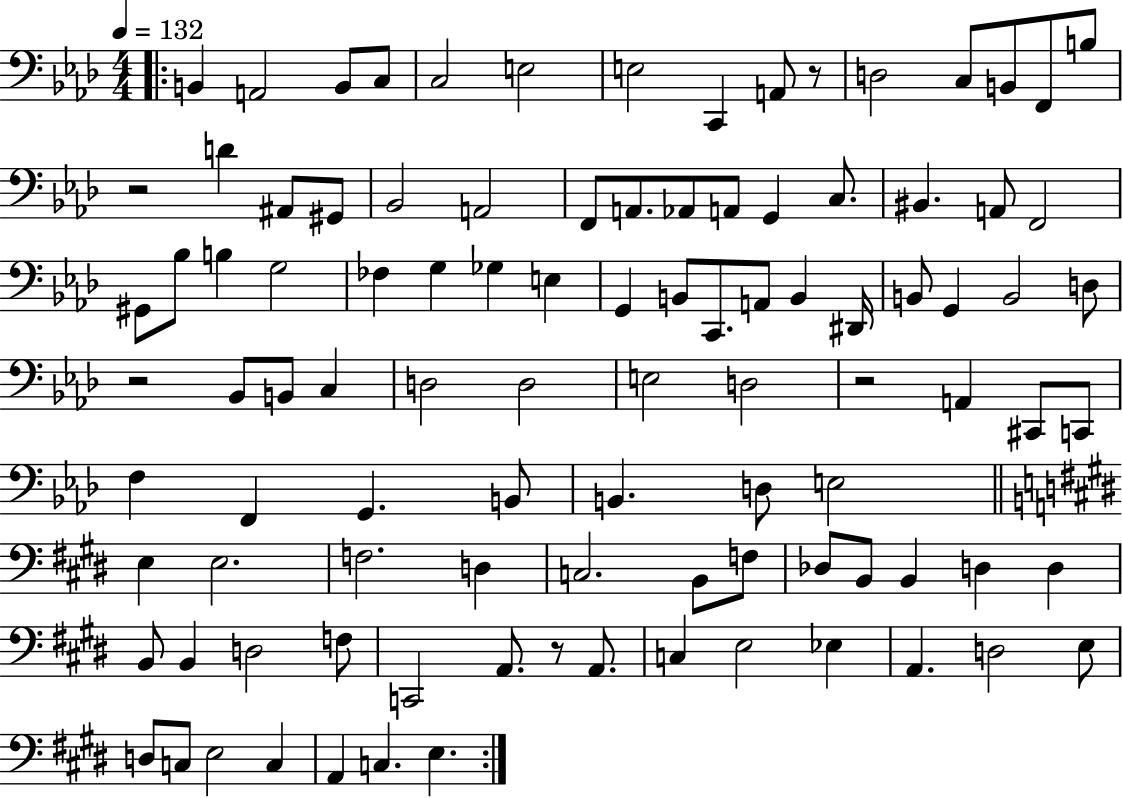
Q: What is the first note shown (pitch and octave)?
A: B2